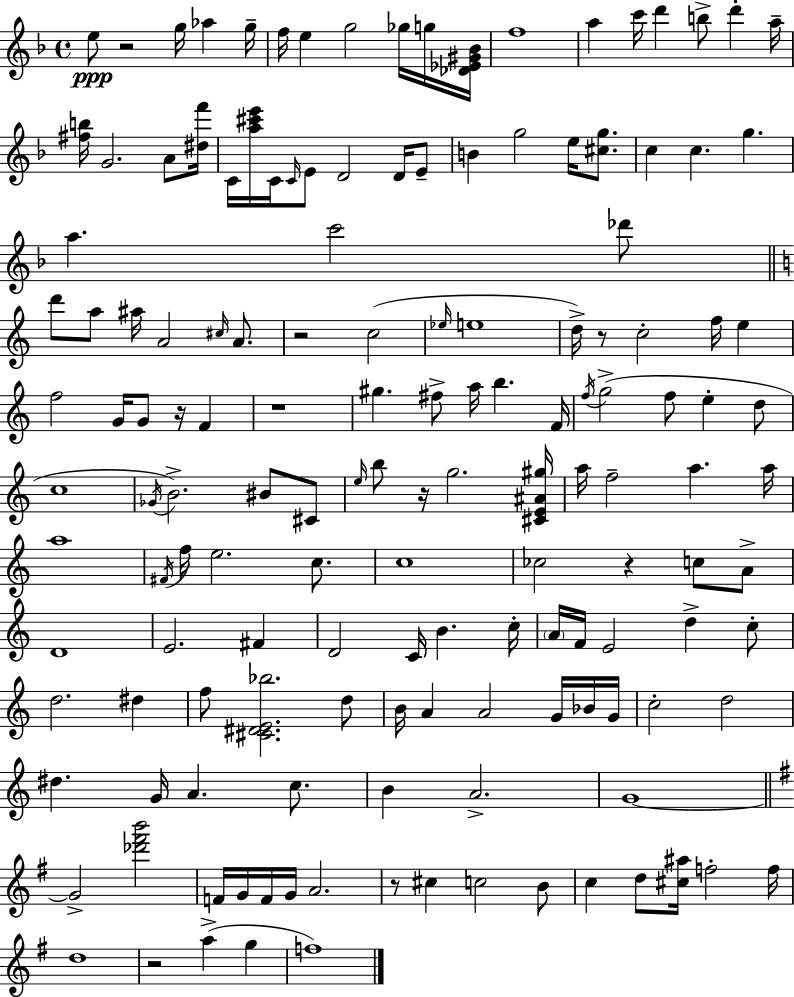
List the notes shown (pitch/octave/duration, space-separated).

E5/e R/h G5/s Ab5/q G5/s F5/s E5/q G5/h Gb5/s G5/s [Db4,Eb4,G#4,Bb4]/s F5/w A5/q C6/s D6/q B5/e D6/q A5/s [F#5,B5]/s G4/h. A4/e [D#5,F6]/s C4/s [A5,C#6,E6]/s C4/s {C4/s} E4/e D4/h D4/s E4/e B4/q G5/h E5/s [C#5,G5]/e. C5/q C5/q. G5/q. A5/q. C6/h Db6/e D6/e A5/e A#5/s A4/h {C#5/s} A4/e. R/h C5/h {Eb5/s} E5/w D5/s R/e C5/h F5/s E5/q F5/h G4/s G4/e R/s F4/q R/w G#5/q. F#5/e A5/s B5/q. F4/s {F5/s} G5/h F5/e E5/q D5/e C5/w {Gb4/s} B4/h. B#4/e C#4/e {E5/s} B5/e R/s G5/h. [C#4,E4,A#4,G#5]/s A5/s F5/h A5/q. A5/s A5/w {F#4/s} F5/s E5/h. C5/e. C5/w Cb5/h R/q C5/e A4/e D4/w E4/h. F#4/q D4/h C4/s B4/q. C5/s A4/s F4/s E4/h D5/q C5/e D5/h. D#5/q F5/e [C#4,D#4,E4,Bb5]/h. D5/e B4/s A4/q A4/h G4/s Bb4/s G4/s C5/h D5/h D#5/q. G4/s A4/q. C5/e. B4/q A4/h. G4/w G4/h [Db6,F#6,B6]/h F4/s G4/s F4/s G4/s A4/h. R/e C#5/q C5/h B4/e C5/q D5/e [C#5,A#5]/s F5/h F5/s D5/w R/h A5/q G5/q F5/w